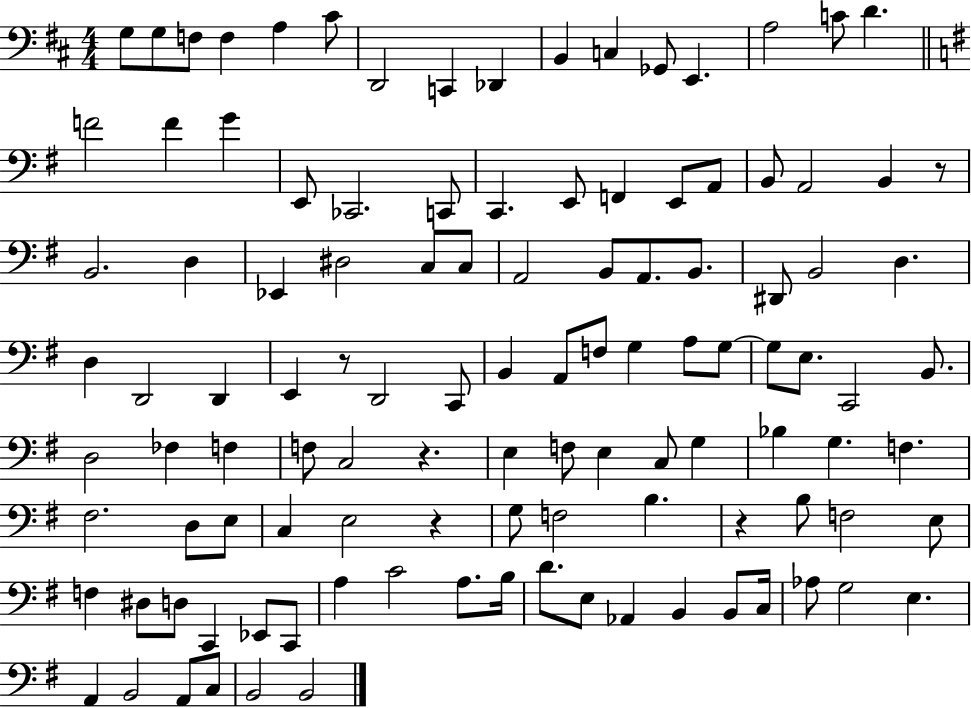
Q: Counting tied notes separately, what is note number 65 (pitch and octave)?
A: E3